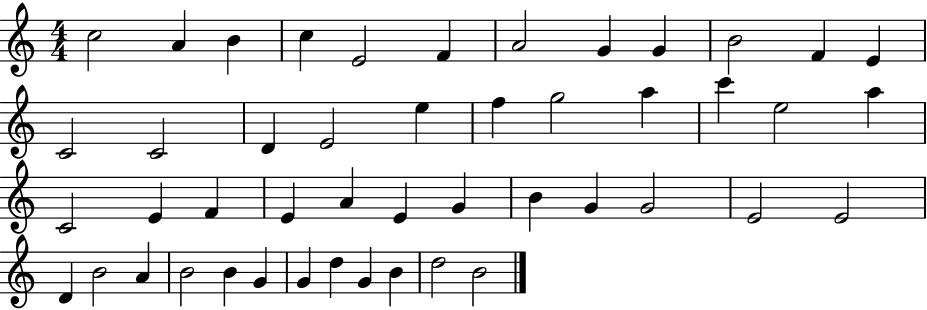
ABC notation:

X:1
T:
M:4/4
L:1/8
K:C
c4 A2 B2 | c2 E4 F2 | A4 G2 G2 | B4 F2 E2 |
C4 C4 | D2 E4 e2 | f2 g4 a2 | c'2 e4 a2 |
C4 E2 F2 | E2 A2 E2 G2 | B2 G2 G4 | E4 E4 |
D2 B4 A2 | B4 B2 G2 | G2 d2 G2 B2 | d4 B4 |]